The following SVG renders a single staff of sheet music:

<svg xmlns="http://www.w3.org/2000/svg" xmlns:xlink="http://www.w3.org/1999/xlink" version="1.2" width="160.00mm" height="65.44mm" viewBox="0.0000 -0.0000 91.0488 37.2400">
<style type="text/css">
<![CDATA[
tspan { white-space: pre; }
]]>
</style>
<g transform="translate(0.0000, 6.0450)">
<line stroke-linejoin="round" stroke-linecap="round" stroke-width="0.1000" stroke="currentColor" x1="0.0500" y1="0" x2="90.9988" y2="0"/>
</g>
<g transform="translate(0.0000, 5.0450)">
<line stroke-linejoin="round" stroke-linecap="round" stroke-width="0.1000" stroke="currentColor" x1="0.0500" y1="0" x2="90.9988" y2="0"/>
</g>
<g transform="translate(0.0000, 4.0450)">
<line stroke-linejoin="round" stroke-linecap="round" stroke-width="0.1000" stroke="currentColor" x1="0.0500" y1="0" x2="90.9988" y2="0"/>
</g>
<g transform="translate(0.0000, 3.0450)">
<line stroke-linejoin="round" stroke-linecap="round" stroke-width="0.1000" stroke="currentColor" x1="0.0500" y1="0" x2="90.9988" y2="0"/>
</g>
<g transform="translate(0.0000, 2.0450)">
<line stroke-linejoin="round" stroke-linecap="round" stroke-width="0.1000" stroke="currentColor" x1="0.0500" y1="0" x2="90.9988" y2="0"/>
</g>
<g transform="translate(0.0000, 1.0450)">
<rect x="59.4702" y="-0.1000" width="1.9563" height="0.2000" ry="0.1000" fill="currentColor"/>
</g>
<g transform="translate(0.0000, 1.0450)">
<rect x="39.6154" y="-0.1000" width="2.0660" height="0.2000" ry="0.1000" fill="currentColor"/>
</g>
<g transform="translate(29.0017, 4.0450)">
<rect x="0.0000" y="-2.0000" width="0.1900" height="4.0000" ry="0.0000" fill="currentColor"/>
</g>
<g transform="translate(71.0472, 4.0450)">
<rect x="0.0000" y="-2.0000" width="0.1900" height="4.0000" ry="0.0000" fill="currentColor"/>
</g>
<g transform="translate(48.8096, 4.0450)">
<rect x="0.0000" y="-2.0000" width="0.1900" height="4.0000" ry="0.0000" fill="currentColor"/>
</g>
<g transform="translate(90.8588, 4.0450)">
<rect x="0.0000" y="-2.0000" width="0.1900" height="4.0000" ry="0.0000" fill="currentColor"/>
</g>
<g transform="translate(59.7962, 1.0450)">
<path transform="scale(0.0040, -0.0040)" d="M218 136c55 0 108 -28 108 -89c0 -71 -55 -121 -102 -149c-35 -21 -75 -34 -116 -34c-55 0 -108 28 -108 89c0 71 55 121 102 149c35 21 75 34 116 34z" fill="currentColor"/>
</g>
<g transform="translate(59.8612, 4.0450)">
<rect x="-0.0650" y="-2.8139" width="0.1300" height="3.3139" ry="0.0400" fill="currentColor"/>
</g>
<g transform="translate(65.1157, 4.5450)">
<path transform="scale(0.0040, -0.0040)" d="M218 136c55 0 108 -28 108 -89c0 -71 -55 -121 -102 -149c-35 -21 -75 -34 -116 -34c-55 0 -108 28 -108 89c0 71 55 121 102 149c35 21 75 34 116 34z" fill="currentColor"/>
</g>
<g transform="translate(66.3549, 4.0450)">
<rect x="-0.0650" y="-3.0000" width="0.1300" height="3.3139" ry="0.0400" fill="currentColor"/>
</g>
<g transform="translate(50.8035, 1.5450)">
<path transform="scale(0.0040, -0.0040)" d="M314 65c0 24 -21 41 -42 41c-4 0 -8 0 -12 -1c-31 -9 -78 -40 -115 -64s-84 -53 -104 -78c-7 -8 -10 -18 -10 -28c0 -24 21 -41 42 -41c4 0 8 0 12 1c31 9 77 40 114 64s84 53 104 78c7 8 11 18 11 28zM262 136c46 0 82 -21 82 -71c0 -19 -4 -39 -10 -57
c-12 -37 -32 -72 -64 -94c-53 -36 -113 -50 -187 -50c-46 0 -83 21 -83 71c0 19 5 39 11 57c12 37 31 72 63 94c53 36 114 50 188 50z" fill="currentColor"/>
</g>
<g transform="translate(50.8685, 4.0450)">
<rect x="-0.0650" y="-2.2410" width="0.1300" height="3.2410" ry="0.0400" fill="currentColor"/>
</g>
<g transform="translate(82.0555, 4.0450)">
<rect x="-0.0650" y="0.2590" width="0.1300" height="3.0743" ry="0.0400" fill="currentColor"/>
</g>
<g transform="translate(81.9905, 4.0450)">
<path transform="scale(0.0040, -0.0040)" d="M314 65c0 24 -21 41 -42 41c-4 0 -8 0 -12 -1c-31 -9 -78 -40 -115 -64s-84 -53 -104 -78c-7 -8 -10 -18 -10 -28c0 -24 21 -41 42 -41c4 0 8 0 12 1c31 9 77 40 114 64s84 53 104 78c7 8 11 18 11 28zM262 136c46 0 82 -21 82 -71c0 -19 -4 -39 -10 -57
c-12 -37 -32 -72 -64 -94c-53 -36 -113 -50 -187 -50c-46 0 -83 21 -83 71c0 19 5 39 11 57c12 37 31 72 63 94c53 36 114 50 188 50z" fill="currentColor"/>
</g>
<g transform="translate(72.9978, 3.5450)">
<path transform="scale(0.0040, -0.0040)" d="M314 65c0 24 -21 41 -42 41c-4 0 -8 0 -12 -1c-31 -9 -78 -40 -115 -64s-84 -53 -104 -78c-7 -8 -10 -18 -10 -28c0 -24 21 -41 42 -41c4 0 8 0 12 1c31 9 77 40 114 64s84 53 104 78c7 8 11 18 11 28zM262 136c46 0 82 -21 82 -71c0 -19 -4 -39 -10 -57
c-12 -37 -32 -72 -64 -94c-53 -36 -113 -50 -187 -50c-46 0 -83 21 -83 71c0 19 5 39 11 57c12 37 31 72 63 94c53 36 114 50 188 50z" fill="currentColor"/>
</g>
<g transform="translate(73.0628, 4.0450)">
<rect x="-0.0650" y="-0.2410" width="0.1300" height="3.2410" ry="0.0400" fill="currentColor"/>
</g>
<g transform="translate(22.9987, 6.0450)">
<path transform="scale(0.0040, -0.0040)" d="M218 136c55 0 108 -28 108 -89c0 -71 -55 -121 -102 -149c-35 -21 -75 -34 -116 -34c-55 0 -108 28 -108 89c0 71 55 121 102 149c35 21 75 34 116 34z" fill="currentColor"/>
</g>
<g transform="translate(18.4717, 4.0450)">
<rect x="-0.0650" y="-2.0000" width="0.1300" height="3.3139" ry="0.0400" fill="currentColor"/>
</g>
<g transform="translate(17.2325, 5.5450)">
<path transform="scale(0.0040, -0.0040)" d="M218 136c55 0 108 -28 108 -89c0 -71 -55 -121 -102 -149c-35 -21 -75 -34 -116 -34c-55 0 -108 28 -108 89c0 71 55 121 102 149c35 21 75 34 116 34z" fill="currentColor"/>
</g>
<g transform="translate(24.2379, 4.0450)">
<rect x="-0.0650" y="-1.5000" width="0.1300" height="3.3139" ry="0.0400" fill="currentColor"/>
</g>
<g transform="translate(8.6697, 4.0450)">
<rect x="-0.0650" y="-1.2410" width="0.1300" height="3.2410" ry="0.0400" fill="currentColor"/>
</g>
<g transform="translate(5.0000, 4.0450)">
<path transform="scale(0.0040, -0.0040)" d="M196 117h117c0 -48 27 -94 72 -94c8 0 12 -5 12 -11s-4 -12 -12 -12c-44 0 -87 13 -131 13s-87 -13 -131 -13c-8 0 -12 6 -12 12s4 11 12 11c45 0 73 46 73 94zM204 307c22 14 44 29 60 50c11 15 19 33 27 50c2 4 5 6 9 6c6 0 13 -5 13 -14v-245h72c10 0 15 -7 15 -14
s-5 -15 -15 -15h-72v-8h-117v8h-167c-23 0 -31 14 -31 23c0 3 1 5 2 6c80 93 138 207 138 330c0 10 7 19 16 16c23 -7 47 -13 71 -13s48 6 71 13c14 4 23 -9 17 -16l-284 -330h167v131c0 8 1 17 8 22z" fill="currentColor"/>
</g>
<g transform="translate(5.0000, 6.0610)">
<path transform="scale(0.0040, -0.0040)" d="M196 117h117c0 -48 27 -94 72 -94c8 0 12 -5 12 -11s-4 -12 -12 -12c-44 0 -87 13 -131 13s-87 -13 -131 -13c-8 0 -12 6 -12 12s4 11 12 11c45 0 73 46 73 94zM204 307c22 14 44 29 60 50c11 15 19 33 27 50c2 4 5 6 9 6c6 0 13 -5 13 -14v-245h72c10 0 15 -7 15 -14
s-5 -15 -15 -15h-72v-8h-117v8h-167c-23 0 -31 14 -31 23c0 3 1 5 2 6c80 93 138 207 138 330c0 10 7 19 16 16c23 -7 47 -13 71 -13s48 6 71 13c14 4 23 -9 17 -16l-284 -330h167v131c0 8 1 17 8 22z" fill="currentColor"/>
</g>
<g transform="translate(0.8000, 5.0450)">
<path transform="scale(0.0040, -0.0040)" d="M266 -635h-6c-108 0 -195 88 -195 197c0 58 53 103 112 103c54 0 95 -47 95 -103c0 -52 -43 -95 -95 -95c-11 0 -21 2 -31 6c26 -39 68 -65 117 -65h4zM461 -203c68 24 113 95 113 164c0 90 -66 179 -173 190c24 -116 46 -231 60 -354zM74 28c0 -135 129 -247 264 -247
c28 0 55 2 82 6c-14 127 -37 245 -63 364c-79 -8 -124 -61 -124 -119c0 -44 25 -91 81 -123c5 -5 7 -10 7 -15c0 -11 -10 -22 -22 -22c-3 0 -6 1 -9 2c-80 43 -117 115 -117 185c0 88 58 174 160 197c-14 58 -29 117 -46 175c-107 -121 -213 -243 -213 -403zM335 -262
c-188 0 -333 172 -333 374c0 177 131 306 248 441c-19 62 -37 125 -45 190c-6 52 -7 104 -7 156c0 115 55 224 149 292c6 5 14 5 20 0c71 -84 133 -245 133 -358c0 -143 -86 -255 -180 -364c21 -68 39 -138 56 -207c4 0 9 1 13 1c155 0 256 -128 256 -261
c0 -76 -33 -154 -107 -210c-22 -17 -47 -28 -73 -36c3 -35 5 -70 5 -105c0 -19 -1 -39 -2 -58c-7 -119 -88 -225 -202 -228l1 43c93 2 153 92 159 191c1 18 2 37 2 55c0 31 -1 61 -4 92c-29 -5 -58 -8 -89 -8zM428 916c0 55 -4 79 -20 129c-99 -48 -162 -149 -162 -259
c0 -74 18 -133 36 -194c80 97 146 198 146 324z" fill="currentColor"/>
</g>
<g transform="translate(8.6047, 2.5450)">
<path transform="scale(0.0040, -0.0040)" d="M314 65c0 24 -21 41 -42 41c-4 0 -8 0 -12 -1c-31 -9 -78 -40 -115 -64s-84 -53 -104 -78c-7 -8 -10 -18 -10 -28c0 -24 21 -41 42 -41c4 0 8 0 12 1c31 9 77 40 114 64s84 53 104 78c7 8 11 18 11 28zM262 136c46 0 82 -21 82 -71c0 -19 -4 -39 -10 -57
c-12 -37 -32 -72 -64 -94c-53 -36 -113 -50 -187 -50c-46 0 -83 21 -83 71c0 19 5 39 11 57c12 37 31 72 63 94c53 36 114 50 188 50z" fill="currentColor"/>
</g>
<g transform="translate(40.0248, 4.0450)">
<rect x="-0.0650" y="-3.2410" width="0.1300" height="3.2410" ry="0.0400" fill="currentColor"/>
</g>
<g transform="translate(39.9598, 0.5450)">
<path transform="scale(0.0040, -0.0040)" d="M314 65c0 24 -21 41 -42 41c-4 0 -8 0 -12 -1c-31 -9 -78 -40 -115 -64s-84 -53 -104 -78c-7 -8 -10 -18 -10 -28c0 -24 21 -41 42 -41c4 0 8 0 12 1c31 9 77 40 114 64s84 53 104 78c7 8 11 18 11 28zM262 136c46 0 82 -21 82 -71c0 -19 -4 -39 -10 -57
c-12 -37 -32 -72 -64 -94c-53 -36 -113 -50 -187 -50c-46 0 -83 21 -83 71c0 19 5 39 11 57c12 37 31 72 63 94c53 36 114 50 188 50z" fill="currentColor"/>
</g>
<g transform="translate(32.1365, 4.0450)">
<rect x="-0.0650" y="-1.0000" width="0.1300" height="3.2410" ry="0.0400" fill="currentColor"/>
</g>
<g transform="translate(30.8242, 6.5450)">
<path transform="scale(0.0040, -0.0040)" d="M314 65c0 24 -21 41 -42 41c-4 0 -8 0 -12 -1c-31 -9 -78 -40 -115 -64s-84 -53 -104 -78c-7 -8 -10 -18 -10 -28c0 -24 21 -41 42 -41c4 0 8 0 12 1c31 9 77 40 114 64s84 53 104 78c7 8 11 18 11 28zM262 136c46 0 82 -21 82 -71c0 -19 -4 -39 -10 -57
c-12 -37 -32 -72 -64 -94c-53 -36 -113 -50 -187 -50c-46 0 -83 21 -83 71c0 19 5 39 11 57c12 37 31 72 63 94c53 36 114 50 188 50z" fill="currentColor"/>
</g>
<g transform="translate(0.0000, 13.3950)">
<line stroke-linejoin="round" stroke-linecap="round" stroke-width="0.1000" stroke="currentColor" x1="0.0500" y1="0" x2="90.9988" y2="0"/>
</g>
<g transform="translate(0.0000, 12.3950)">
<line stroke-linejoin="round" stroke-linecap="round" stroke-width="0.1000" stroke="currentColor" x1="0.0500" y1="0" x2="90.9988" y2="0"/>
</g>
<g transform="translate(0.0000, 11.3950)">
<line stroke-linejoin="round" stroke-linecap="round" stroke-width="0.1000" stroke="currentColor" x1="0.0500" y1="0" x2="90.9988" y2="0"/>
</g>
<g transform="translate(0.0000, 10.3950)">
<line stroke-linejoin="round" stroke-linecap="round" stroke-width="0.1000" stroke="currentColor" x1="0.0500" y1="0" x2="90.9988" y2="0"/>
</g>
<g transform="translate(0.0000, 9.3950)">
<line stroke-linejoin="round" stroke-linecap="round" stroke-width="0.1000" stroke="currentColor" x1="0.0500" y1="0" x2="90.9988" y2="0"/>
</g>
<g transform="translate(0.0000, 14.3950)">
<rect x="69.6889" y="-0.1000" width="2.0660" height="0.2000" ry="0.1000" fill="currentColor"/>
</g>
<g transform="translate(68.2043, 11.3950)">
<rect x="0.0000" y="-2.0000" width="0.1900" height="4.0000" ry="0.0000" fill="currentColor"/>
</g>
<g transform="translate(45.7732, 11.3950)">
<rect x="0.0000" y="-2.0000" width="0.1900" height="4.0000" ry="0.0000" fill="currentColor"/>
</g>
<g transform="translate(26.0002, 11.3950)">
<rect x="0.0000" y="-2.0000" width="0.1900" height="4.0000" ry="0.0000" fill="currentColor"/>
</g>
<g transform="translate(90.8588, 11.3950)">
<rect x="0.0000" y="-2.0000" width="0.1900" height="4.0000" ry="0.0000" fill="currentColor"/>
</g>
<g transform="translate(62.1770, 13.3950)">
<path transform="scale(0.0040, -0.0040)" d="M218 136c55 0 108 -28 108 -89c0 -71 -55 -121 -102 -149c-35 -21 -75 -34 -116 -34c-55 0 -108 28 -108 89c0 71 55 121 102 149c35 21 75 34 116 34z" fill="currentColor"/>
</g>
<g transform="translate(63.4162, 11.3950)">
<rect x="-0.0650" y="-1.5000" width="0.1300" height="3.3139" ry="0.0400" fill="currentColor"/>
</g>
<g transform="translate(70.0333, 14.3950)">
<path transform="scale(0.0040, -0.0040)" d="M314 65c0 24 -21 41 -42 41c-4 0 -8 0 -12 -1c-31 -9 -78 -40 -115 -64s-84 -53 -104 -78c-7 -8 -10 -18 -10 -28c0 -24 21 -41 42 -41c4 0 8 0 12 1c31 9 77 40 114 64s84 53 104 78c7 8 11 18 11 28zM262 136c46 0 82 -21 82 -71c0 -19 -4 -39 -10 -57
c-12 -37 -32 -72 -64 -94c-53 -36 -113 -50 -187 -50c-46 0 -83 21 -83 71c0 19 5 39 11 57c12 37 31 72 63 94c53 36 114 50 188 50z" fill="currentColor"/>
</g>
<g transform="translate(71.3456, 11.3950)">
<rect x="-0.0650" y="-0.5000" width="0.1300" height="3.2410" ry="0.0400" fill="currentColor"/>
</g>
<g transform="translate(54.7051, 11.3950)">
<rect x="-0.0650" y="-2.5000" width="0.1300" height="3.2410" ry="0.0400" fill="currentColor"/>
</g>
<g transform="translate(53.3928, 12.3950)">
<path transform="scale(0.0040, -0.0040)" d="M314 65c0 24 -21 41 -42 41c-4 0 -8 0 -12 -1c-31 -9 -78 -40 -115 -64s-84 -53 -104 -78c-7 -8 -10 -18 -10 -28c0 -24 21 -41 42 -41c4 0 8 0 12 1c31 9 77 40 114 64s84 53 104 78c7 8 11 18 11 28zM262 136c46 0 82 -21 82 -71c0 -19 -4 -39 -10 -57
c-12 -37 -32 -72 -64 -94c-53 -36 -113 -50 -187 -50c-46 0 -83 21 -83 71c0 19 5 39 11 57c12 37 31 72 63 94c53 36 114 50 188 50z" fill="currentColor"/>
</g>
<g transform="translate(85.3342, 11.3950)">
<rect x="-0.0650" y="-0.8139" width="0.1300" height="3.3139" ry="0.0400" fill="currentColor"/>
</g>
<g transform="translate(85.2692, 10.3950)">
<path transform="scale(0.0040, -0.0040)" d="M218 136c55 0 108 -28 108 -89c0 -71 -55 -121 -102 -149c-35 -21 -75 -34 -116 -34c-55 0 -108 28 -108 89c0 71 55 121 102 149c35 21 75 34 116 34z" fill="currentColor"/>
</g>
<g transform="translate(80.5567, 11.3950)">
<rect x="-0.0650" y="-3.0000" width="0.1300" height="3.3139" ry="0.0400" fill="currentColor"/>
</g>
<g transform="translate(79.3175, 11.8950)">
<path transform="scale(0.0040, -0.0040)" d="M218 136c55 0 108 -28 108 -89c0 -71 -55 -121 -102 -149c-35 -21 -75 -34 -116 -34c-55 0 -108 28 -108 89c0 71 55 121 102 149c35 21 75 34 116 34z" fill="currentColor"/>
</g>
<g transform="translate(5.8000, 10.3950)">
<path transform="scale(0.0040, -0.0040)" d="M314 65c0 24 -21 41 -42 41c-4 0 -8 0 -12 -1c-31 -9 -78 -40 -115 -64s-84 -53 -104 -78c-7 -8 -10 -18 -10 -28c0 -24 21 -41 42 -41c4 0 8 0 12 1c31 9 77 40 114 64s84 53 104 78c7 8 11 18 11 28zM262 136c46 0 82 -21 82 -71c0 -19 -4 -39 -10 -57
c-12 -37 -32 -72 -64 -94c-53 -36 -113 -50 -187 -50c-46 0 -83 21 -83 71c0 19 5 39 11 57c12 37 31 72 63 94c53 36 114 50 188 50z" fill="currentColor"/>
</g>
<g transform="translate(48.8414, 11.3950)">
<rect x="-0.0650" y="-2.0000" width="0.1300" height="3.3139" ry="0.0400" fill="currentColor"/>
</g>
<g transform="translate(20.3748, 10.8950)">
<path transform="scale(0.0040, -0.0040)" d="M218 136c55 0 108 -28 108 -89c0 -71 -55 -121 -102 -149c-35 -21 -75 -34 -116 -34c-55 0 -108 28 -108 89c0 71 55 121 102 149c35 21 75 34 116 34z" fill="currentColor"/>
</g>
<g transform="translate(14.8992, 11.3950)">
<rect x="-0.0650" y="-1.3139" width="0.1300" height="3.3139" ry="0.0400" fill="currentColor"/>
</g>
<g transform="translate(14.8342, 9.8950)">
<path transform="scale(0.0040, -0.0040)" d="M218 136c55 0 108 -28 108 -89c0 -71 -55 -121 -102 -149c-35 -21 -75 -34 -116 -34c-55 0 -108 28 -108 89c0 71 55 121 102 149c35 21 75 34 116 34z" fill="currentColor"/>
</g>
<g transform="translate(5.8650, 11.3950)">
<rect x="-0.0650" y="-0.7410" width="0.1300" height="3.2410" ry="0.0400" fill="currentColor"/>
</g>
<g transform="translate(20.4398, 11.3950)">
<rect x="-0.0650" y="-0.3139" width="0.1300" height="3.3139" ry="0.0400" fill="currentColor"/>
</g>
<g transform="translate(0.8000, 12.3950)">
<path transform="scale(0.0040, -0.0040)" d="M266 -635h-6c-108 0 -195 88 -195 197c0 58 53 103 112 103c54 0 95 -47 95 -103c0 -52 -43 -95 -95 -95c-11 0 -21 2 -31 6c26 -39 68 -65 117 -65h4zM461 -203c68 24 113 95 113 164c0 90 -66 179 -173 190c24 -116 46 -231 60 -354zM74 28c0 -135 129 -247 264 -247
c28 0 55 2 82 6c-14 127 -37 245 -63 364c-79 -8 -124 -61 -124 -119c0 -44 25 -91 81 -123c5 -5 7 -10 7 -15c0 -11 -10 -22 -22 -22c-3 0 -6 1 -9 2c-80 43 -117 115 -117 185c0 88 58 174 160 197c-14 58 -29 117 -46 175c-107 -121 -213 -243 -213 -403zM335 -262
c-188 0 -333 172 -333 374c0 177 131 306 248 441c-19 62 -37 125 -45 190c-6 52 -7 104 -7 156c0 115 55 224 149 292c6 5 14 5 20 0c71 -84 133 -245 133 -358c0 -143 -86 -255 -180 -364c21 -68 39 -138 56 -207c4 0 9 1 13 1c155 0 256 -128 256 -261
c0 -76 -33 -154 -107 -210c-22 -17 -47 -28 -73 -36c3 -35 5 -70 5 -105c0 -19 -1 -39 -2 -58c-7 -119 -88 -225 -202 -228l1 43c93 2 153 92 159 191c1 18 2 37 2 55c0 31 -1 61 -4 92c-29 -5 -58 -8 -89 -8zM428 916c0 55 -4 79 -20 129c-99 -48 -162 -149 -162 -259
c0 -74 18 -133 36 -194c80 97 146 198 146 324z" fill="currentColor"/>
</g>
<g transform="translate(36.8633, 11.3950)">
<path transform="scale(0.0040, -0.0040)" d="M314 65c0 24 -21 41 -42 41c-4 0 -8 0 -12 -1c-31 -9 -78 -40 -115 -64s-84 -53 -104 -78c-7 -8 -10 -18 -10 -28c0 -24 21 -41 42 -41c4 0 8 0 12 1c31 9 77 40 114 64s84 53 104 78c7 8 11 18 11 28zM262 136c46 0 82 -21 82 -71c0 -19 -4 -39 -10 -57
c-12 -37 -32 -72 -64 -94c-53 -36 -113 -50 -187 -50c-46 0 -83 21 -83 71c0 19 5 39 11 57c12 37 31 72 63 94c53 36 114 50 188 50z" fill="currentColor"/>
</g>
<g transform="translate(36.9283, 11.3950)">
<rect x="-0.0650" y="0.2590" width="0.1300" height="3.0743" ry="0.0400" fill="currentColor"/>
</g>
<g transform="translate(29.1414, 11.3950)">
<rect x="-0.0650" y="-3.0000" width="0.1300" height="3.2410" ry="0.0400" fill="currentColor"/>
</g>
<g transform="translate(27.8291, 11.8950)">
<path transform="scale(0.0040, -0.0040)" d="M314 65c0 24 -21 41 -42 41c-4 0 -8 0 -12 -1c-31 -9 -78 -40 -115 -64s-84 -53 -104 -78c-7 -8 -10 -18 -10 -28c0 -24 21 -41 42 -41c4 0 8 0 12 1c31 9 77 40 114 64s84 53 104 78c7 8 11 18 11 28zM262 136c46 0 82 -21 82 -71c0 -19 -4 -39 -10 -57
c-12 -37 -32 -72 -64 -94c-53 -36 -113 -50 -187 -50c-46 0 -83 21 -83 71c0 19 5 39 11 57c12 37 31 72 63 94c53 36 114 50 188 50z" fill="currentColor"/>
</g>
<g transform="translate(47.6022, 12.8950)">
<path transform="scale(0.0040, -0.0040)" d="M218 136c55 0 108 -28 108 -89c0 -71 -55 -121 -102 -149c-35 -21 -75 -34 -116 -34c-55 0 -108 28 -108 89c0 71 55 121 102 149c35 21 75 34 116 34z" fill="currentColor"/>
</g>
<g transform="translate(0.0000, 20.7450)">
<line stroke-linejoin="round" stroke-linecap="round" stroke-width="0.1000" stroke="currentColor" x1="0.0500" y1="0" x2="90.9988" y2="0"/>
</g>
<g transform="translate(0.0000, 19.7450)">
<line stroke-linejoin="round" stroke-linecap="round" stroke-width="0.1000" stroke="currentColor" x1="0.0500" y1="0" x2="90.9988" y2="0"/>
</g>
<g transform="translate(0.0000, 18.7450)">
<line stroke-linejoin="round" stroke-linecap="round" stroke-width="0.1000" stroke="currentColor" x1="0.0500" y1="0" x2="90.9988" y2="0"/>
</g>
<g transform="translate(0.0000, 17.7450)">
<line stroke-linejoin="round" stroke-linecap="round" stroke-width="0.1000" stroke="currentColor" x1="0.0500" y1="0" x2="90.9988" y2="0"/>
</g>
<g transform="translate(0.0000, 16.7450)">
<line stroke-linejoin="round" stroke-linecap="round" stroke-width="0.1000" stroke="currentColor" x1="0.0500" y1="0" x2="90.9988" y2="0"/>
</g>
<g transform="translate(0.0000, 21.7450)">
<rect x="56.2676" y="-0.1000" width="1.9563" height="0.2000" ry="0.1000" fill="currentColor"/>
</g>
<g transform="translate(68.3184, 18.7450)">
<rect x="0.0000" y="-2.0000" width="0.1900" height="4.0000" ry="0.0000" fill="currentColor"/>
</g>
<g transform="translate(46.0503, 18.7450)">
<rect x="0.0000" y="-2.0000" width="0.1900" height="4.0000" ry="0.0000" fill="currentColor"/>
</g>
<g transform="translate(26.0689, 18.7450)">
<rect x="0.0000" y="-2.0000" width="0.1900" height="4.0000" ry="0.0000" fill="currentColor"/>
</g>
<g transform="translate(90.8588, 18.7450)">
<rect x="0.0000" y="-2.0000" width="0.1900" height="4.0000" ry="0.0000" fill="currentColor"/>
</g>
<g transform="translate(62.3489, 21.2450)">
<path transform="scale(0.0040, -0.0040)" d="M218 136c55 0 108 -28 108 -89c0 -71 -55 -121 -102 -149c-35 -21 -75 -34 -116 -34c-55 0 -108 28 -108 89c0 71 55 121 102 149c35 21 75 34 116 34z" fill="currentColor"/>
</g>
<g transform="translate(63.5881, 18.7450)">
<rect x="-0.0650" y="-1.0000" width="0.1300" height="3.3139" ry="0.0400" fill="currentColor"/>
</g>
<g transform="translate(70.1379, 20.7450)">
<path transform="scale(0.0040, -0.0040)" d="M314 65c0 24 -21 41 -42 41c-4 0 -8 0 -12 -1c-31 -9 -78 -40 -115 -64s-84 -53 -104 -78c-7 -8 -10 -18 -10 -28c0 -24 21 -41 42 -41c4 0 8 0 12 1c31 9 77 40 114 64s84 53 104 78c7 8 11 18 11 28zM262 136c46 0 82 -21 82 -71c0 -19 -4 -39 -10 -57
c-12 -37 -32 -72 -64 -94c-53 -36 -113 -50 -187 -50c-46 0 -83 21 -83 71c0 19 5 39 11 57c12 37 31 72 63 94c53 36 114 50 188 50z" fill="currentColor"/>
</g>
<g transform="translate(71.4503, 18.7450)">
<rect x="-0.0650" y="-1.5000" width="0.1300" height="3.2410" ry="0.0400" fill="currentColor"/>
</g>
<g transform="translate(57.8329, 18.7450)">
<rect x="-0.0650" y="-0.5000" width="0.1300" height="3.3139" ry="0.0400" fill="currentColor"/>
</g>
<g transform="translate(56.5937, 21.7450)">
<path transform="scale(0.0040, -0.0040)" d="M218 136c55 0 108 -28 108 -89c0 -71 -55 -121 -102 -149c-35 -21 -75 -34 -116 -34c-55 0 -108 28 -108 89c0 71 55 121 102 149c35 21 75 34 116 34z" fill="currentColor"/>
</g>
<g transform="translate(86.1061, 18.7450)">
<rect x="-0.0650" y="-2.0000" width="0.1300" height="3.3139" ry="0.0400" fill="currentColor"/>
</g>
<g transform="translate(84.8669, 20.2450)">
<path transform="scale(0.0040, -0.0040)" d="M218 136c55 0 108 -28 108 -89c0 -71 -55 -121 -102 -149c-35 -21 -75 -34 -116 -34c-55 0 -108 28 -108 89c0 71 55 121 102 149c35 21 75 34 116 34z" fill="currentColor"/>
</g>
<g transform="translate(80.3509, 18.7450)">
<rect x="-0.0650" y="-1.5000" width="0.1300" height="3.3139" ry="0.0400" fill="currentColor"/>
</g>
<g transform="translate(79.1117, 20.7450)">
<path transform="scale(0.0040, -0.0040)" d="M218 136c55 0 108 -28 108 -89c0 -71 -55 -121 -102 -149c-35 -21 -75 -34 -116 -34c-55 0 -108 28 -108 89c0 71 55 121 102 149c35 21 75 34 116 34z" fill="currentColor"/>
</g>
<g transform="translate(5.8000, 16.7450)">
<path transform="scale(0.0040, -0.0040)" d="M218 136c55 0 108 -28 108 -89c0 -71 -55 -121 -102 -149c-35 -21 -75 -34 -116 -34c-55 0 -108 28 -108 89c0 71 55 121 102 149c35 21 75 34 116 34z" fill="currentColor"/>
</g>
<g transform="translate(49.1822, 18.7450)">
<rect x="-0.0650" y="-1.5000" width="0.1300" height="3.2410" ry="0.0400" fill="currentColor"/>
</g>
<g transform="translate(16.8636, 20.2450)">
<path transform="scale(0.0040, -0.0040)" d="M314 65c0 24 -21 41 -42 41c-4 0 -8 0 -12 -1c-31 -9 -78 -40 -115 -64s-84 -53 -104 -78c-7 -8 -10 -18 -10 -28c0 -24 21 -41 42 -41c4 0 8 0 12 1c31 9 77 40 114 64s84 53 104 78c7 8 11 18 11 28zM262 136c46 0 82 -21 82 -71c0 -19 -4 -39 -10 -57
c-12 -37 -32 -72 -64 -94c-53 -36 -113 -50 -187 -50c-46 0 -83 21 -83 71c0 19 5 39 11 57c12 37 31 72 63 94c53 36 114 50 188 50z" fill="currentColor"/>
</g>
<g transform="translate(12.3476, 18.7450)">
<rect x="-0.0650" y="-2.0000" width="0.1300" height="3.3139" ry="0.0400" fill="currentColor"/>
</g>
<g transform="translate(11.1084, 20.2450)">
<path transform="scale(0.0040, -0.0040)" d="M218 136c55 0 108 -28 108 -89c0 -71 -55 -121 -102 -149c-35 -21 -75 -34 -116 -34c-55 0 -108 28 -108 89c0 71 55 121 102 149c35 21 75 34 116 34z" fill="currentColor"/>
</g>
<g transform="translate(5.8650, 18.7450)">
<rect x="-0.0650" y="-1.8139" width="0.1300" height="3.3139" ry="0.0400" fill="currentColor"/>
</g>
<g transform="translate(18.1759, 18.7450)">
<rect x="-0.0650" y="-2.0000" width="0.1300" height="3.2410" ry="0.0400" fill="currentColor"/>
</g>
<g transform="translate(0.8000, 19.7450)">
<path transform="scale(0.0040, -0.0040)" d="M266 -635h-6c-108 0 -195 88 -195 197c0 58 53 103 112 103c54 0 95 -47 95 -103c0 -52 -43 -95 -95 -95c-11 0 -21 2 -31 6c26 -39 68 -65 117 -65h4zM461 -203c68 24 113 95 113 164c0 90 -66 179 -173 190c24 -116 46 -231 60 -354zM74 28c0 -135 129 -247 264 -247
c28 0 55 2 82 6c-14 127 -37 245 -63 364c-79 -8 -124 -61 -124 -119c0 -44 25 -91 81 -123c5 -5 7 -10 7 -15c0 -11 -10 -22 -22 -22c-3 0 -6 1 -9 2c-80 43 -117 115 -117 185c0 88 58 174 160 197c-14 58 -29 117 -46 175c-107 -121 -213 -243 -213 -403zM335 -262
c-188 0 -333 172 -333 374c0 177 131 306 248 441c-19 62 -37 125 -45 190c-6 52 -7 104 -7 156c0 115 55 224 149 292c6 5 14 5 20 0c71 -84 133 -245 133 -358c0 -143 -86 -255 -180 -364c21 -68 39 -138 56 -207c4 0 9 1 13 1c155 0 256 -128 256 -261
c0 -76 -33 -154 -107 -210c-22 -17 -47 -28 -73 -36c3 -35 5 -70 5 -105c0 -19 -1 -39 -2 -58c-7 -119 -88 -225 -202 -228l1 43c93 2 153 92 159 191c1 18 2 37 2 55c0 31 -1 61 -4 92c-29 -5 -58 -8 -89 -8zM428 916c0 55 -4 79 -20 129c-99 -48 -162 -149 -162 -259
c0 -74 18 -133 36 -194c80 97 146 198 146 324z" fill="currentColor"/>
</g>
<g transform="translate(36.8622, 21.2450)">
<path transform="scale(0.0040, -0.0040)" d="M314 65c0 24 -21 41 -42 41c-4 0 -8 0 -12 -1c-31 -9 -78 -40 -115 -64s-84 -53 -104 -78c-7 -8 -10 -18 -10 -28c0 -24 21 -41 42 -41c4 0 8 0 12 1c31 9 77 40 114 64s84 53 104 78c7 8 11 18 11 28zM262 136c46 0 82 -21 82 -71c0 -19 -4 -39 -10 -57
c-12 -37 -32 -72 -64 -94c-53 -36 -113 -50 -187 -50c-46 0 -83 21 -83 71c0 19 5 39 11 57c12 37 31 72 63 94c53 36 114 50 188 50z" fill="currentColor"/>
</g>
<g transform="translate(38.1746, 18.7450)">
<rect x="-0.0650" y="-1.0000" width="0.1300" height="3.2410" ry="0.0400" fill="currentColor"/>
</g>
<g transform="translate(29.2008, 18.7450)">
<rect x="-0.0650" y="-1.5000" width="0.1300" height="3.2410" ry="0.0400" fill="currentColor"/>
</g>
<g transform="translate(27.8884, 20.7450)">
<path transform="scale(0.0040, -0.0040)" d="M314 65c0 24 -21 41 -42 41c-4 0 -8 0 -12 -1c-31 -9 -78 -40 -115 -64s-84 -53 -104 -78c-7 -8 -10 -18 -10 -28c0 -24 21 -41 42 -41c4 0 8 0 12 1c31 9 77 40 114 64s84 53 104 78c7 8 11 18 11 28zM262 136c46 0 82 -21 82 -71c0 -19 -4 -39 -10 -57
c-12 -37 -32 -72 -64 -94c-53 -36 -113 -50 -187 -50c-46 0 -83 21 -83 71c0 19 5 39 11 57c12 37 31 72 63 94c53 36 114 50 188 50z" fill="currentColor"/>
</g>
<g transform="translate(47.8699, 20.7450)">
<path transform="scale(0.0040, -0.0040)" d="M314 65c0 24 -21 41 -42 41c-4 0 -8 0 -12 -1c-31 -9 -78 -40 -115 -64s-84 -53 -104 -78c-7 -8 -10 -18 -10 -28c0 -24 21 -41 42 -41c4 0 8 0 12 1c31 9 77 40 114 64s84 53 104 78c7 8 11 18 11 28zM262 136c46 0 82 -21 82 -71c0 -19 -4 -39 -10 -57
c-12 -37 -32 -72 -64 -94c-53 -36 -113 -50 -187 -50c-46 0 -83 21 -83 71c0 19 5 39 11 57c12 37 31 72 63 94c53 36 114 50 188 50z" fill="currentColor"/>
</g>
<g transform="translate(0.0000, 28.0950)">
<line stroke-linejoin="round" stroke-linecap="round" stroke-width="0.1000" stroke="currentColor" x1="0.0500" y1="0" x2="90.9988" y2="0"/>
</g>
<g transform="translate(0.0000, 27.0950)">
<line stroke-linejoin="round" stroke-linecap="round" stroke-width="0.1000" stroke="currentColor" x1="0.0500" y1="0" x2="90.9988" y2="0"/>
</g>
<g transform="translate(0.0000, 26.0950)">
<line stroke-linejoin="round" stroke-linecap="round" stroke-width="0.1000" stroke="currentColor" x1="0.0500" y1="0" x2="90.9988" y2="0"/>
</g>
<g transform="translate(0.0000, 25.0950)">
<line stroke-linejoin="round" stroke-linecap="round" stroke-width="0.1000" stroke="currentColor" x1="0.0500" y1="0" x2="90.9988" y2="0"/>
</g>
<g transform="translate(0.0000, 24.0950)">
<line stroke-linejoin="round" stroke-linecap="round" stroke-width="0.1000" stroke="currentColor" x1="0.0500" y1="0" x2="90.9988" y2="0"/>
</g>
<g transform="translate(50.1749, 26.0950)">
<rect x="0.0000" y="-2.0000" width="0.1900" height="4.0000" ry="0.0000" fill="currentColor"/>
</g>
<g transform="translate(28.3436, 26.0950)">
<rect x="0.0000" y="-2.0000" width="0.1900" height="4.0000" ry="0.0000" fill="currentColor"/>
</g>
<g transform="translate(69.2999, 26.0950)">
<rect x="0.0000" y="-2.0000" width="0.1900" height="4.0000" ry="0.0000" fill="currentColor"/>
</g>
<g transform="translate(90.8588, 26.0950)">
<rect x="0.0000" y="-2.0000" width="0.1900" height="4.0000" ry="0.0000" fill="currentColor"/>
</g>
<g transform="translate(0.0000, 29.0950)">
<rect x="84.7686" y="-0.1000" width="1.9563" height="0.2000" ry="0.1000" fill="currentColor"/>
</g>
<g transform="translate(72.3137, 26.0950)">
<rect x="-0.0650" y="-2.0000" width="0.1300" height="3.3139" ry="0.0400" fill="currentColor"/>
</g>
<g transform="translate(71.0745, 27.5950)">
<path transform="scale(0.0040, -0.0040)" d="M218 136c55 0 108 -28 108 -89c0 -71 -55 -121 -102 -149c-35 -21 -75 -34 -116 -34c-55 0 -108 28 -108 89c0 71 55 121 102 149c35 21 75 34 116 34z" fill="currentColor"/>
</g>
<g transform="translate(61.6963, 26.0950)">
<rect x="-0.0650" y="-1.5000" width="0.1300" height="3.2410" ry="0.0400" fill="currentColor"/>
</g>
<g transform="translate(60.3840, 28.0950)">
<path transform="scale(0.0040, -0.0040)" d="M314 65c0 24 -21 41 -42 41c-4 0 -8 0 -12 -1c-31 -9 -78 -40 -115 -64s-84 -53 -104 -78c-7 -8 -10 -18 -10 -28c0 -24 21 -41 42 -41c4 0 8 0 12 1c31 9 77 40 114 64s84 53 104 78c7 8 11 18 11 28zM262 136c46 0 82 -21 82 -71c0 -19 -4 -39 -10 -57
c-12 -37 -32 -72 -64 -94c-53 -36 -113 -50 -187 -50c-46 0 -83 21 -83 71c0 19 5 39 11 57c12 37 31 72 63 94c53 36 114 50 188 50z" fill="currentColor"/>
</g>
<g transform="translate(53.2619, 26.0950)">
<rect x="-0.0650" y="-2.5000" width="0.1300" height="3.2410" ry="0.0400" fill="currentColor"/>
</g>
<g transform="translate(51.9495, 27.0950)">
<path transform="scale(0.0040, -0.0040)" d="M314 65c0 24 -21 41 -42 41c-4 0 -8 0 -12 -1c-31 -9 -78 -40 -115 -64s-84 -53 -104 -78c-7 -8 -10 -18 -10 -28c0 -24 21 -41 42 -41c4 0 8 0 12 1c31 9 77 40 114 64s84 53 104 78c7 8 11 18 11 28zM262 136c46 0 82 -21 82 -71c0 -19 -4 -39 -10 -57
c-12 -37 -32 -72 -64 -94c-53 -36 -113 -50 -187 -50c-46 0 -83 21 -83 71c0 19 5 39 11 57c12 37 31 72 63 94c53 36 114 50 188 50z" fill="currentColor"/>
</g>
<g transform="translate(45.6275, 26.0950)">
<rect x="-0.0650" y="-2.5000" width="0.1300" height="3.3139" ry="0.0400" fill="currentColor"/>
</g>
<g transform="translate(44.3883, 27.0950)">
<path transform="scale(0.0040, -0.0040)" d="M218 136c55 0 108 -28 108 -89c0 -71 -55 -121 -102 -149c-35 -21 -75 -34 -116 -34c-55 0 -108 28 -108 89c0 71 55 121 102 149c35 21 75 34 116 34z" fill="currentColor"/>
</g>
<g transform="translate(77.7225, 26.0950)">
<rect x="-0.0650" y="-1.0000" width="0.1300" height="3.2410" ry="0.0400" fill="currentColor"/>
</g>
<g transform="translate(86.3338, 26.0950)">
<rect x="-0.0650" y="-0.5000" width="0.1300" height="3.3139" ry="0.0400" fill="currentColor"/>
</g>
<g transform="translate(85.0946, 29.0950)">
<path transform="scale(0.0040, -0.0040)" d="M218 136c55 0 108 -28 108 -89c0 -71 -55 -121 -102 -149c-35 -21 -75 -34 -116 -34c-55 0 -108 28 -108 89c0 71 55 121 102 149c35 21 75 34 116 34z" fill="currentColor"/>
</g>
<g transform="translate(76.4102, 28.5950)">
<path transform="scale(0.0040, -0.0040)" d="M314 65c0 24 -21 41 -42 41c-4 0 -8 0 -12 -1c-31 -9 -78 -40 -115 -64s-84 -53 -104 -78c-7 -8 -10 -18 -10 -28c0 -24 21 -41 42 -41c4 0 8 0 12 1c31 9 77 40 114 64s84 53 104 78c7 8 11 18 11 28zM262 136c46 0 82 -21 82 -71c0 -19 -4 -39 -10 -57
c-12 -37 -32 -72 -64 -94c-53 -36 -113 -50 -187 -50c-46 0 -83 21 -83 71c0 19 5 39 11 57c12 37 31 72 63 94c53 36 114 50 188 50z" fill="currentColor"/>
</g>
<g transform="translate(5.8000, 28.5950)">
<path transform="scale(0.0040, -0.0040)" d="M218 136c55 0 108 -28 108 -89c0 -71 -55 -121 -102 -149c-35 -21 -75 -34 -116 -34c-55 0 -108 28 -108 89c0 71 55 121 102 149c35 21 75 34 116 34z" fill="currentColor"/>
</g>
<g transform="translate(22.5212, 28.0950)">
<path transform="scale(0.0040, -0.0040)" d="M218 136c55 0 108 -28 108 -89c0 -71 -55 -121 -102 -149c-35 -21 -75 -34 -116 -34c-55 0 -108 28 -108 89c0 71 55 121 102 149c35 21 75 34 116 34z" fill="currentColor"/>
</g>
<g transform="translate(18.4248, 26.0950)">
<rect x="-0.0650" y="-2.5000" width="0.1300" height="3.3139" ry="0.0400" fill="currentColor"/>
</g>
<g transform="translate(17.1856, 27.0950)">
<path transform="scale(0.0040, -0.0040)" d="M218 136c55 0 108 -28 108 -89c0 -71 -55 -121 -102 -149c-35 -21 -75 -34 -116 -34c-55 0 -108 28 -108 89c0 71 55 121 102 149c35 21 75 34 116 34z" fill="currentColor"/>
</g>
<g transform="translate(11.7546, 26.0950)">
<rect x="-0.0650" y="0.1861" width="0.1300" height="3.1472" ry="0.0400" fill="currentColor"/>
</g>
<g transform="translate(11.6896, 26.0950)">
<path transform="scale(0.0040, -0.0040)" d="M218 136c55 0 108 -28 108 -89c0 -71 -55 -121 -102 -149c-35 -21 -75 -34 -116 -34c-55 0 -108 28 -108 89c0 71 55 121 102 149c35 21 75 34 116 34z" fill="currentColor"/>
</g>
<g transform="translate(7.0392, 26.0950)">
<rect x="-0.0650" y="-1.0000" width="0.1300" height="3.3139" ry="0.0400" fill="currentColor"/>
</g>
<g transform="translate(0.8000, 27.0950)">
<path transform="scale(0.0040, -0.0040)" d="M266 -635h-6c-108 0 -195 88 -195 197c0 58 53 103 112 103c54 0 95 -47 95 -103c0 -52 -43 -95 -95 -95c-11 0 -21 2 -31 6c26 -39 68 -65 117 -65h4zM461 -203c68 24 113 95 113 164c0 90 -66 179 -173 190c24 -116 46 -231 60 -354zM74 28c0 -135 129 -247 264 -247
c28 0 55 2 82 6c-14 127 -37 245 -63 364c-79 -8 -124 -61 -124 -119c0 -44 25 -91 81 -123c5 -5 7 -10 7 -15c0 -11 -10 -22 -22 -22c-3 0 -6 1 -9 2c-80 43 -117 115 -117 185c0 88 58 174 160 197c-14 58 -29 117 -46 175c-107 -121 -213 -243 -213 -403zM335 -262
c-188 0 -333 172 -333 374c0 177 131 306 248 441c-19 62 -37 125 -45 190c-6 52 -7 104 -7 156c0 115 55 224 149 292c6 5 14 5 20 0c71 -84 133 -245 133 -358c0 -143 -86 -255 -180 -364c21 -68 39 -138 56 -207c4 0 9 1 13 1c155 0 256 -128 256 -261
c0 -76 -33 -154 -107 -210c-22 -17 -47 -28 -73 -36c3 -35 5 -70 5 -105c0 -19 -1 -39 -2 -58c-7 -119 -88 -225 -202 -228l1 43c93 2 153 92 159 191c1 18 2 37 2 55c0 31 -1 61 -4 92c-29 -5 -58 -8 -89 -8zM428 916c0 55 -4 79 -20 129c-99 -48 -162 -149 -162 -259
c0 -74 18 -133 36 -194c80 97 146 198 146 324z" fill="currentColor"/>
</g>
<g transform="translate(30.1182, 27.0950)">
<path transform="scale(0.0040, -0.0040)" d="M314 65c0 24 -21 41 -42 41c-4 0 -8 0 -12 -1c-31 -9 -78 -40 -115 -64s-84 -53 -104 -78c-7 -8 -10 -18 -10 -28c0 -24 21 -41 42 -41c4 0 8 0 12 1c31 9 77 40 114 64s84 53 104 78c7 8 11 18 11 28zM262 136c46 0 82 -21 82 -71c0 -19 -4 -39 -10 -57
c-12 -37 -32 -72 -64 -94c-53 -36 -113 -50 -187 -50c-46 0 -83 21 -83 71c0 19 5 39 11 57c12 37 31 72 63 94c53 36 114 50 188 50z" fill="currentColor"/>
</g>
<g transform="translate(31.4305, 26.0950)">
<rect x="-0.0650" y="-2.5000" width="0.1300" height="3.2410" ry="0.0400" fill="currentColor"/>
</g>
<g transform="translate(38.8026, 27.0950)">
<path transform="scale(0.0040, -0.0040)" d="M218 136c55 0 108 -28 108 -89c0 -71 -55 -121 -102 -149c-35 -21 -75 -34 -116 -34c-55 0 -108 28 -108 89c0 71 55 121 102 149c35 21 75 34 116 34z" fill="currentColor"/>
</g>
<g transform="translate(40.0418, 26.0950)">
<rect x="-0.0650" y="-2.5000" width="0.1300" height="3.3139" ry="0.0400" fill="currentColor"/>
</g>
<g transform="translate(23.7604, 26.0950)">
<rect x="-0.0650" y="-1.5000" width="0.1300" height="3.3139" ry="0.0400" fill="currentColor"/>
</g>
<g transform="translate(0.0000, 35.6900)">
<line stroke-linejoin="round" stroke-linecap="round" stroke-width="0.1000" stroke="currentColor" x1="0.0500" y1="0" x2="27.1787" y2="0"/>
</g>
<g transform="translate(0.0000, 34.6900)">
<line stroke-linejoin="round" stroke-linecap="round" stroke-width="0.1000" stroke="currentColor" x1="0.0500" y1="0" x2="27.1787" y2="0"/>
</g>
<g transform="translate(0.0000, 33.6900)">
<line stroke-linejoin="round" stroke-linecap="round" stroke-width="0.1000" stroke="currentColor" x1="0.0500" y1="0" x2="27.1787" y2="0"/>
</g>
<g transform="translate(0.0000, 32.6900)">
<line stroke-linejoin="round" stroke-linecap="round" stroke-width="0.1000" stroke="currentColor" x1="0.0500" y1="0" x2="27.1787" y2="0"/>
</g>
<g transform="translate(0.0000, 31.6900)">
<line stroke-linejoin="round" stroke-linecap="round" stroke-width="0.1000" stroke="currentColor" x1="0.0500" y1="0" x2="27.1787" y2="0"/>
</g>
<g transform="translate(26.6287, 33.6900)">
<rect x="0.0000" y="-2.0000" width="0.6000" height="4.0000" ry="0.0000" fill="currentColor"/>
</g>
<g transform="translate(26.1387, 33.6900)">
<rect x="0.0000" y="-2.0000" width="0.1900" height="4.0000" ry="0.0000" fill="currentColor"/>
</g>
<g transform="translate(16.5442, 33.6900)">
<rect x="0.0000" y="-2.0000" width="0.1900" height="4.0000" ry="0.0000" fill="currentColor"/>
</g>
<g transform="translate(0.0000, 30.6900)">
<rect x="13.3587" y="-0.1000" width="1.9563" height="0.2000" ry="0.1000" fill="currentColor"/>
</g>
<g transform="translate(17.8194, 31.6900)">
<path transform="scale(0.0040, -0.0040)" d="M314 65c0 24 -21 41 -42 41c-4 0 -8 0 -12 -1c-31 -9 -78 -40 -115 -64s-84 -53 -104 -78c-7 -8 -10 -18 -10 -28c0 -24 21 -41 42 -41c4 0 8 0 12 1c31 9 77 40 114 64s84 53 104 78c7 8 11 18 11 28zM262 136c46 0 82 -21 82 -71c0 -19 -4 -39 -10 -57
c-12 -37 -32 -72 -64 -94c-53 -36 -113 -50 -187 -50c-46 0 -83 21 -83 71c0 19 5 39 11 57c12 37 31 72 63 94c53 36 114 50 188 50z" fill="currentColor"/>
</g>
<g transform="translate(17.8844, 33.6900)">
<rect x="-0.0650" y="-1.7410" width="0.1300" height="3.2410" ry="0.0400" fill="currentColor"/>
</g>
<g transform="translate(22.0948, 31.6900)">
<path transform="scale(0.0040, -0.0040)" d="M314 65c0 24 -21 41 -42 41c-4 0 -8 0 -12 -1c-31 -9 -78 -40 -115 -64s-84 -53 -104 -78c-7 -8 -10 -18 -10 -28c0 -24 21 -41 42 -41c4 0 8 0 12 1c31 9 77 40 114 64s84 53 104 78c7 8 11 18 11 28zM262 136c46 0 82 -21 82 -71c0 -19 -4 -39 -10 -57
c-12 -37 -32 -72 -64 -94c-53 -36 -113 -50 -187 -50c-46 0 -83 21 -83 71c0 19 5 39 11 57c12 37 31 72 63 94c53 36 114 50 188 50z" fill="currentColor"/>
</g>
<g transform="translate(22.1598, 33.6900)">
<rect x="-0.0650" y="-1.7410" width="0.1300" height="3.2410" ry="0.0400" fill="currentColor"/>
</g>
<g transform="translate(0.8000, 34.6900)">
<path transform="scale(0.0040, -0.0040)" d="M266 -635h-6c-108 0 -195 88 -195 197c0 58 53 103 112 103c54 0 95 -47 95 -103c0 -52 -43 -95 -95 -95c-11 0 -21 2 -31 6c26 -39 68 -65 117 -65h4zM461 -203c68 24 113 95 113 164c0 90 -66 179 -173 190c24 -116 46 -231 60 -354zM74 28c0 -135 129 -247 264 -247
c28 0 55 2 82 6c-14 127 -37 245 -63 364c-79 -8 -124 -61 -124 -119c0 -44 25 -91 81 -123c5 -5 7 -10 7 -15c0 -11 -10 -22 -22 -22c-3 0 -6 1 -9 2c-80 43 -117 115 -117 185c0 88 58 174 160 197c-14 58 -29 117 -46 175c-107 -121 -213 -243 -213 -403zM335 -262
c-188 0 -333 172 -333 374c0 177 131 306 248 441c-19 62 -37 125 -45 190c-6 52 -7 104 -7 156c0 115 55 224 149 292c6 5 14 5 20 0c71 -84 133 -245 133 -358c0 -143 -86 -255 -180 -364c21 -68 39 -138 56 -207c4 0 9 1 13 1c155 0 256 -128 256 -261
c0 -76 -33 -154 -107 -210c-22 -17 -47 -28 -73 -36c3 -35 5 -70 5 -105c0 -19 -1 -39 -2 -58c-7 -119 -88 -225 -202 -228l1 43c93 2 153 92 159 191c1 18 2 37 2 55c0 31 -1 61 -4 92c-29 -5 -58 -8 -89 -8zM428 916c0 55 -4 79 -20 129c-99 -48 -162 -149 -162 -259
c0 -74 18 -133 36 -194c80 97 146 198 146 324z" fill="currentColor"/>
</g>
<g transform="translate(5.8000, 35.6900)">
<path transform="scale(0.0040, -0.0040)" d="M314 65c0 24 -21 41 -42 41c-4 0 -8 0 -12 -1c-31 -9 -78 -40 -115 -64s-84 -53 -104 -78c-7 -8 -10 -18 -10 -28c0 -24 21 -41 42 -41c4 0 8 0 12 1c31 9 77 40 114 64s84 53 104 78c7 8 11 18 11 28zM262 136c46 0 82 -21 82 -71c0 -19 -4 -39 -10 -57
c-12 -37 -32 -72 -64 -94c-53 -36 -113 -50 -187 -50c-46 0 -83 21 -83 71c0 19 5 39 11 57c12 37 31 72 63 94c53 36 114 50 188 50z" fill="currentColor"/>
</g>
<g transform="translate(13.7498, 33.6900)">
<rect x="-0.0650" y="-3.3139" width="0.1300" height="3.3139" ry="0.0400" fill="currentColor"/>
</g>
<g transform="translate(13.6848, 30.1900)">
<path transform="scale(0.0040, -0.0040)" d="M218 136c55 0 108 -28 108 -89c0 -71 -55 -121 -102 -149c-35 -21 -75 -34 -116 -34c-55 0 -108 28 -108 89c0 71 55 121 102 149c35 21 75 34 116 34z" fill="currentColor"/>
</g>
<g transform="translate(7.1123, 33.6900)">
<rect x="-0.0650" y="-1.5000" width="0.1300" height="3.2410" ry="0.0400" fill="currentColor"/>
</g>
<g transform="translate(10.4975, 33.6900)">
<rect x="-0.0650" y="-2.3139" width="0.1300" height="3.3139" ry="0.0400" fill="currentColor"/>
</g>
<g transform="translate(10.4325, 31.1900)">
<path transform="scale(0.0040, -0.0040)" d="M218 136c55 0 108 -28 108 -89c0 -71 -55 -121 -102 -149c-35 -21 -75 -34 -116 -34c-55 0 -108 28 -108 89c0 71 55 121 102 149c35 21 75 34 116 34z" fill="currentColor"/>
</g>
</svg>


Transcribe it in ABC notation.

X:1
T:
M:4/4
L:1/8
K:C
e4 F2 E2 | D4 b4 | g4 a2 A2 | c4 B4 |
d4 e2 c2 | A4 B4 | F2 G4 E2 | C4 A2 d2 |
f2 F2 F4 | E4 D4 | E4 C2 D2 | E4 E2 F2 |
D2 B2 G2 E2 | G4 G2 G2 | G4 E4 | F2 D4 C2 |
E4 g2 b2 | f4 f4 |]